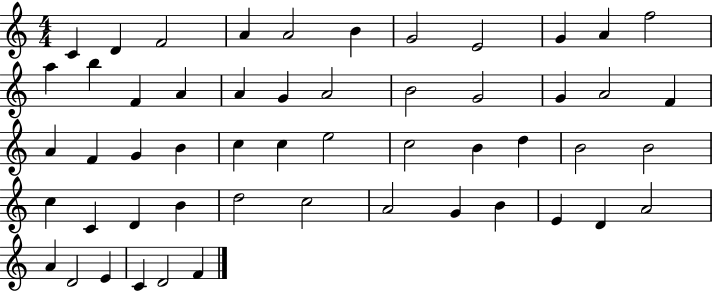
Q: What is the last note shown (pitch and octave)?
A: F4